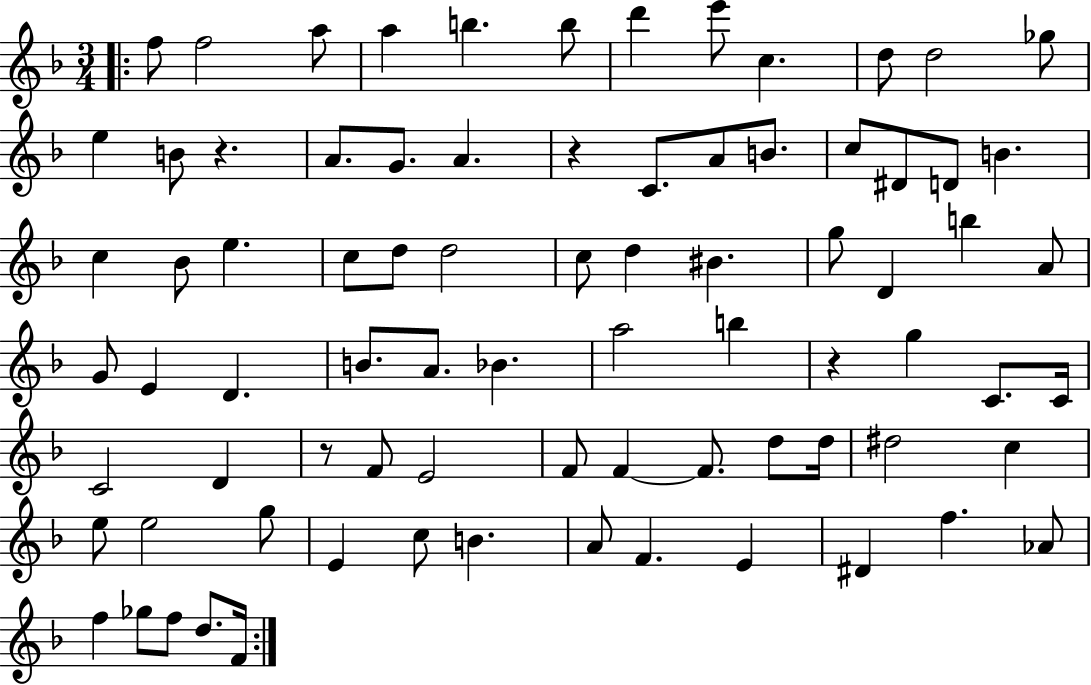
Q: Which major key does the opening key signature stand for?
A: F major